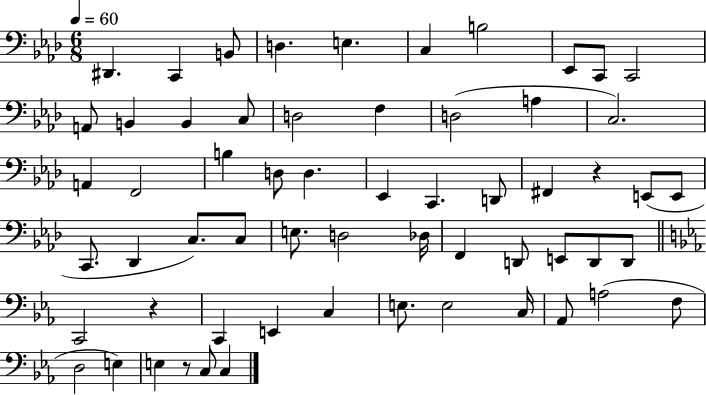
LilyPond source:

{
  \clef bass
  \numericTimeSignature
  \time 6/8
  \key aes \major
  \tempo 4 = 60
  dis,4. c,4 b,8 | d4. e4. | c4 b2 | ees,8 c,8 c,2 | \break a,8 b,4 b,4 c8 | d2 f4 | d2( a4 | c2.) | \break a,4 f,2 | b4 d8 d4. | ees,4 c,4. d,8 | fis,4 r4 e,8( e,8 | \break c,8. des,4 c8.) c8 | e8. d2 des16 | f,4 d,8 e,8 d,8 d,8 | \bar "||" \break \key c \minor c,2 r4 | c,4 e,4 c4 | e8. e2 c16 | aes,8 a2( f8 | \break d2 e4) | e4 r8 c8 c4 | \bar "|."
}